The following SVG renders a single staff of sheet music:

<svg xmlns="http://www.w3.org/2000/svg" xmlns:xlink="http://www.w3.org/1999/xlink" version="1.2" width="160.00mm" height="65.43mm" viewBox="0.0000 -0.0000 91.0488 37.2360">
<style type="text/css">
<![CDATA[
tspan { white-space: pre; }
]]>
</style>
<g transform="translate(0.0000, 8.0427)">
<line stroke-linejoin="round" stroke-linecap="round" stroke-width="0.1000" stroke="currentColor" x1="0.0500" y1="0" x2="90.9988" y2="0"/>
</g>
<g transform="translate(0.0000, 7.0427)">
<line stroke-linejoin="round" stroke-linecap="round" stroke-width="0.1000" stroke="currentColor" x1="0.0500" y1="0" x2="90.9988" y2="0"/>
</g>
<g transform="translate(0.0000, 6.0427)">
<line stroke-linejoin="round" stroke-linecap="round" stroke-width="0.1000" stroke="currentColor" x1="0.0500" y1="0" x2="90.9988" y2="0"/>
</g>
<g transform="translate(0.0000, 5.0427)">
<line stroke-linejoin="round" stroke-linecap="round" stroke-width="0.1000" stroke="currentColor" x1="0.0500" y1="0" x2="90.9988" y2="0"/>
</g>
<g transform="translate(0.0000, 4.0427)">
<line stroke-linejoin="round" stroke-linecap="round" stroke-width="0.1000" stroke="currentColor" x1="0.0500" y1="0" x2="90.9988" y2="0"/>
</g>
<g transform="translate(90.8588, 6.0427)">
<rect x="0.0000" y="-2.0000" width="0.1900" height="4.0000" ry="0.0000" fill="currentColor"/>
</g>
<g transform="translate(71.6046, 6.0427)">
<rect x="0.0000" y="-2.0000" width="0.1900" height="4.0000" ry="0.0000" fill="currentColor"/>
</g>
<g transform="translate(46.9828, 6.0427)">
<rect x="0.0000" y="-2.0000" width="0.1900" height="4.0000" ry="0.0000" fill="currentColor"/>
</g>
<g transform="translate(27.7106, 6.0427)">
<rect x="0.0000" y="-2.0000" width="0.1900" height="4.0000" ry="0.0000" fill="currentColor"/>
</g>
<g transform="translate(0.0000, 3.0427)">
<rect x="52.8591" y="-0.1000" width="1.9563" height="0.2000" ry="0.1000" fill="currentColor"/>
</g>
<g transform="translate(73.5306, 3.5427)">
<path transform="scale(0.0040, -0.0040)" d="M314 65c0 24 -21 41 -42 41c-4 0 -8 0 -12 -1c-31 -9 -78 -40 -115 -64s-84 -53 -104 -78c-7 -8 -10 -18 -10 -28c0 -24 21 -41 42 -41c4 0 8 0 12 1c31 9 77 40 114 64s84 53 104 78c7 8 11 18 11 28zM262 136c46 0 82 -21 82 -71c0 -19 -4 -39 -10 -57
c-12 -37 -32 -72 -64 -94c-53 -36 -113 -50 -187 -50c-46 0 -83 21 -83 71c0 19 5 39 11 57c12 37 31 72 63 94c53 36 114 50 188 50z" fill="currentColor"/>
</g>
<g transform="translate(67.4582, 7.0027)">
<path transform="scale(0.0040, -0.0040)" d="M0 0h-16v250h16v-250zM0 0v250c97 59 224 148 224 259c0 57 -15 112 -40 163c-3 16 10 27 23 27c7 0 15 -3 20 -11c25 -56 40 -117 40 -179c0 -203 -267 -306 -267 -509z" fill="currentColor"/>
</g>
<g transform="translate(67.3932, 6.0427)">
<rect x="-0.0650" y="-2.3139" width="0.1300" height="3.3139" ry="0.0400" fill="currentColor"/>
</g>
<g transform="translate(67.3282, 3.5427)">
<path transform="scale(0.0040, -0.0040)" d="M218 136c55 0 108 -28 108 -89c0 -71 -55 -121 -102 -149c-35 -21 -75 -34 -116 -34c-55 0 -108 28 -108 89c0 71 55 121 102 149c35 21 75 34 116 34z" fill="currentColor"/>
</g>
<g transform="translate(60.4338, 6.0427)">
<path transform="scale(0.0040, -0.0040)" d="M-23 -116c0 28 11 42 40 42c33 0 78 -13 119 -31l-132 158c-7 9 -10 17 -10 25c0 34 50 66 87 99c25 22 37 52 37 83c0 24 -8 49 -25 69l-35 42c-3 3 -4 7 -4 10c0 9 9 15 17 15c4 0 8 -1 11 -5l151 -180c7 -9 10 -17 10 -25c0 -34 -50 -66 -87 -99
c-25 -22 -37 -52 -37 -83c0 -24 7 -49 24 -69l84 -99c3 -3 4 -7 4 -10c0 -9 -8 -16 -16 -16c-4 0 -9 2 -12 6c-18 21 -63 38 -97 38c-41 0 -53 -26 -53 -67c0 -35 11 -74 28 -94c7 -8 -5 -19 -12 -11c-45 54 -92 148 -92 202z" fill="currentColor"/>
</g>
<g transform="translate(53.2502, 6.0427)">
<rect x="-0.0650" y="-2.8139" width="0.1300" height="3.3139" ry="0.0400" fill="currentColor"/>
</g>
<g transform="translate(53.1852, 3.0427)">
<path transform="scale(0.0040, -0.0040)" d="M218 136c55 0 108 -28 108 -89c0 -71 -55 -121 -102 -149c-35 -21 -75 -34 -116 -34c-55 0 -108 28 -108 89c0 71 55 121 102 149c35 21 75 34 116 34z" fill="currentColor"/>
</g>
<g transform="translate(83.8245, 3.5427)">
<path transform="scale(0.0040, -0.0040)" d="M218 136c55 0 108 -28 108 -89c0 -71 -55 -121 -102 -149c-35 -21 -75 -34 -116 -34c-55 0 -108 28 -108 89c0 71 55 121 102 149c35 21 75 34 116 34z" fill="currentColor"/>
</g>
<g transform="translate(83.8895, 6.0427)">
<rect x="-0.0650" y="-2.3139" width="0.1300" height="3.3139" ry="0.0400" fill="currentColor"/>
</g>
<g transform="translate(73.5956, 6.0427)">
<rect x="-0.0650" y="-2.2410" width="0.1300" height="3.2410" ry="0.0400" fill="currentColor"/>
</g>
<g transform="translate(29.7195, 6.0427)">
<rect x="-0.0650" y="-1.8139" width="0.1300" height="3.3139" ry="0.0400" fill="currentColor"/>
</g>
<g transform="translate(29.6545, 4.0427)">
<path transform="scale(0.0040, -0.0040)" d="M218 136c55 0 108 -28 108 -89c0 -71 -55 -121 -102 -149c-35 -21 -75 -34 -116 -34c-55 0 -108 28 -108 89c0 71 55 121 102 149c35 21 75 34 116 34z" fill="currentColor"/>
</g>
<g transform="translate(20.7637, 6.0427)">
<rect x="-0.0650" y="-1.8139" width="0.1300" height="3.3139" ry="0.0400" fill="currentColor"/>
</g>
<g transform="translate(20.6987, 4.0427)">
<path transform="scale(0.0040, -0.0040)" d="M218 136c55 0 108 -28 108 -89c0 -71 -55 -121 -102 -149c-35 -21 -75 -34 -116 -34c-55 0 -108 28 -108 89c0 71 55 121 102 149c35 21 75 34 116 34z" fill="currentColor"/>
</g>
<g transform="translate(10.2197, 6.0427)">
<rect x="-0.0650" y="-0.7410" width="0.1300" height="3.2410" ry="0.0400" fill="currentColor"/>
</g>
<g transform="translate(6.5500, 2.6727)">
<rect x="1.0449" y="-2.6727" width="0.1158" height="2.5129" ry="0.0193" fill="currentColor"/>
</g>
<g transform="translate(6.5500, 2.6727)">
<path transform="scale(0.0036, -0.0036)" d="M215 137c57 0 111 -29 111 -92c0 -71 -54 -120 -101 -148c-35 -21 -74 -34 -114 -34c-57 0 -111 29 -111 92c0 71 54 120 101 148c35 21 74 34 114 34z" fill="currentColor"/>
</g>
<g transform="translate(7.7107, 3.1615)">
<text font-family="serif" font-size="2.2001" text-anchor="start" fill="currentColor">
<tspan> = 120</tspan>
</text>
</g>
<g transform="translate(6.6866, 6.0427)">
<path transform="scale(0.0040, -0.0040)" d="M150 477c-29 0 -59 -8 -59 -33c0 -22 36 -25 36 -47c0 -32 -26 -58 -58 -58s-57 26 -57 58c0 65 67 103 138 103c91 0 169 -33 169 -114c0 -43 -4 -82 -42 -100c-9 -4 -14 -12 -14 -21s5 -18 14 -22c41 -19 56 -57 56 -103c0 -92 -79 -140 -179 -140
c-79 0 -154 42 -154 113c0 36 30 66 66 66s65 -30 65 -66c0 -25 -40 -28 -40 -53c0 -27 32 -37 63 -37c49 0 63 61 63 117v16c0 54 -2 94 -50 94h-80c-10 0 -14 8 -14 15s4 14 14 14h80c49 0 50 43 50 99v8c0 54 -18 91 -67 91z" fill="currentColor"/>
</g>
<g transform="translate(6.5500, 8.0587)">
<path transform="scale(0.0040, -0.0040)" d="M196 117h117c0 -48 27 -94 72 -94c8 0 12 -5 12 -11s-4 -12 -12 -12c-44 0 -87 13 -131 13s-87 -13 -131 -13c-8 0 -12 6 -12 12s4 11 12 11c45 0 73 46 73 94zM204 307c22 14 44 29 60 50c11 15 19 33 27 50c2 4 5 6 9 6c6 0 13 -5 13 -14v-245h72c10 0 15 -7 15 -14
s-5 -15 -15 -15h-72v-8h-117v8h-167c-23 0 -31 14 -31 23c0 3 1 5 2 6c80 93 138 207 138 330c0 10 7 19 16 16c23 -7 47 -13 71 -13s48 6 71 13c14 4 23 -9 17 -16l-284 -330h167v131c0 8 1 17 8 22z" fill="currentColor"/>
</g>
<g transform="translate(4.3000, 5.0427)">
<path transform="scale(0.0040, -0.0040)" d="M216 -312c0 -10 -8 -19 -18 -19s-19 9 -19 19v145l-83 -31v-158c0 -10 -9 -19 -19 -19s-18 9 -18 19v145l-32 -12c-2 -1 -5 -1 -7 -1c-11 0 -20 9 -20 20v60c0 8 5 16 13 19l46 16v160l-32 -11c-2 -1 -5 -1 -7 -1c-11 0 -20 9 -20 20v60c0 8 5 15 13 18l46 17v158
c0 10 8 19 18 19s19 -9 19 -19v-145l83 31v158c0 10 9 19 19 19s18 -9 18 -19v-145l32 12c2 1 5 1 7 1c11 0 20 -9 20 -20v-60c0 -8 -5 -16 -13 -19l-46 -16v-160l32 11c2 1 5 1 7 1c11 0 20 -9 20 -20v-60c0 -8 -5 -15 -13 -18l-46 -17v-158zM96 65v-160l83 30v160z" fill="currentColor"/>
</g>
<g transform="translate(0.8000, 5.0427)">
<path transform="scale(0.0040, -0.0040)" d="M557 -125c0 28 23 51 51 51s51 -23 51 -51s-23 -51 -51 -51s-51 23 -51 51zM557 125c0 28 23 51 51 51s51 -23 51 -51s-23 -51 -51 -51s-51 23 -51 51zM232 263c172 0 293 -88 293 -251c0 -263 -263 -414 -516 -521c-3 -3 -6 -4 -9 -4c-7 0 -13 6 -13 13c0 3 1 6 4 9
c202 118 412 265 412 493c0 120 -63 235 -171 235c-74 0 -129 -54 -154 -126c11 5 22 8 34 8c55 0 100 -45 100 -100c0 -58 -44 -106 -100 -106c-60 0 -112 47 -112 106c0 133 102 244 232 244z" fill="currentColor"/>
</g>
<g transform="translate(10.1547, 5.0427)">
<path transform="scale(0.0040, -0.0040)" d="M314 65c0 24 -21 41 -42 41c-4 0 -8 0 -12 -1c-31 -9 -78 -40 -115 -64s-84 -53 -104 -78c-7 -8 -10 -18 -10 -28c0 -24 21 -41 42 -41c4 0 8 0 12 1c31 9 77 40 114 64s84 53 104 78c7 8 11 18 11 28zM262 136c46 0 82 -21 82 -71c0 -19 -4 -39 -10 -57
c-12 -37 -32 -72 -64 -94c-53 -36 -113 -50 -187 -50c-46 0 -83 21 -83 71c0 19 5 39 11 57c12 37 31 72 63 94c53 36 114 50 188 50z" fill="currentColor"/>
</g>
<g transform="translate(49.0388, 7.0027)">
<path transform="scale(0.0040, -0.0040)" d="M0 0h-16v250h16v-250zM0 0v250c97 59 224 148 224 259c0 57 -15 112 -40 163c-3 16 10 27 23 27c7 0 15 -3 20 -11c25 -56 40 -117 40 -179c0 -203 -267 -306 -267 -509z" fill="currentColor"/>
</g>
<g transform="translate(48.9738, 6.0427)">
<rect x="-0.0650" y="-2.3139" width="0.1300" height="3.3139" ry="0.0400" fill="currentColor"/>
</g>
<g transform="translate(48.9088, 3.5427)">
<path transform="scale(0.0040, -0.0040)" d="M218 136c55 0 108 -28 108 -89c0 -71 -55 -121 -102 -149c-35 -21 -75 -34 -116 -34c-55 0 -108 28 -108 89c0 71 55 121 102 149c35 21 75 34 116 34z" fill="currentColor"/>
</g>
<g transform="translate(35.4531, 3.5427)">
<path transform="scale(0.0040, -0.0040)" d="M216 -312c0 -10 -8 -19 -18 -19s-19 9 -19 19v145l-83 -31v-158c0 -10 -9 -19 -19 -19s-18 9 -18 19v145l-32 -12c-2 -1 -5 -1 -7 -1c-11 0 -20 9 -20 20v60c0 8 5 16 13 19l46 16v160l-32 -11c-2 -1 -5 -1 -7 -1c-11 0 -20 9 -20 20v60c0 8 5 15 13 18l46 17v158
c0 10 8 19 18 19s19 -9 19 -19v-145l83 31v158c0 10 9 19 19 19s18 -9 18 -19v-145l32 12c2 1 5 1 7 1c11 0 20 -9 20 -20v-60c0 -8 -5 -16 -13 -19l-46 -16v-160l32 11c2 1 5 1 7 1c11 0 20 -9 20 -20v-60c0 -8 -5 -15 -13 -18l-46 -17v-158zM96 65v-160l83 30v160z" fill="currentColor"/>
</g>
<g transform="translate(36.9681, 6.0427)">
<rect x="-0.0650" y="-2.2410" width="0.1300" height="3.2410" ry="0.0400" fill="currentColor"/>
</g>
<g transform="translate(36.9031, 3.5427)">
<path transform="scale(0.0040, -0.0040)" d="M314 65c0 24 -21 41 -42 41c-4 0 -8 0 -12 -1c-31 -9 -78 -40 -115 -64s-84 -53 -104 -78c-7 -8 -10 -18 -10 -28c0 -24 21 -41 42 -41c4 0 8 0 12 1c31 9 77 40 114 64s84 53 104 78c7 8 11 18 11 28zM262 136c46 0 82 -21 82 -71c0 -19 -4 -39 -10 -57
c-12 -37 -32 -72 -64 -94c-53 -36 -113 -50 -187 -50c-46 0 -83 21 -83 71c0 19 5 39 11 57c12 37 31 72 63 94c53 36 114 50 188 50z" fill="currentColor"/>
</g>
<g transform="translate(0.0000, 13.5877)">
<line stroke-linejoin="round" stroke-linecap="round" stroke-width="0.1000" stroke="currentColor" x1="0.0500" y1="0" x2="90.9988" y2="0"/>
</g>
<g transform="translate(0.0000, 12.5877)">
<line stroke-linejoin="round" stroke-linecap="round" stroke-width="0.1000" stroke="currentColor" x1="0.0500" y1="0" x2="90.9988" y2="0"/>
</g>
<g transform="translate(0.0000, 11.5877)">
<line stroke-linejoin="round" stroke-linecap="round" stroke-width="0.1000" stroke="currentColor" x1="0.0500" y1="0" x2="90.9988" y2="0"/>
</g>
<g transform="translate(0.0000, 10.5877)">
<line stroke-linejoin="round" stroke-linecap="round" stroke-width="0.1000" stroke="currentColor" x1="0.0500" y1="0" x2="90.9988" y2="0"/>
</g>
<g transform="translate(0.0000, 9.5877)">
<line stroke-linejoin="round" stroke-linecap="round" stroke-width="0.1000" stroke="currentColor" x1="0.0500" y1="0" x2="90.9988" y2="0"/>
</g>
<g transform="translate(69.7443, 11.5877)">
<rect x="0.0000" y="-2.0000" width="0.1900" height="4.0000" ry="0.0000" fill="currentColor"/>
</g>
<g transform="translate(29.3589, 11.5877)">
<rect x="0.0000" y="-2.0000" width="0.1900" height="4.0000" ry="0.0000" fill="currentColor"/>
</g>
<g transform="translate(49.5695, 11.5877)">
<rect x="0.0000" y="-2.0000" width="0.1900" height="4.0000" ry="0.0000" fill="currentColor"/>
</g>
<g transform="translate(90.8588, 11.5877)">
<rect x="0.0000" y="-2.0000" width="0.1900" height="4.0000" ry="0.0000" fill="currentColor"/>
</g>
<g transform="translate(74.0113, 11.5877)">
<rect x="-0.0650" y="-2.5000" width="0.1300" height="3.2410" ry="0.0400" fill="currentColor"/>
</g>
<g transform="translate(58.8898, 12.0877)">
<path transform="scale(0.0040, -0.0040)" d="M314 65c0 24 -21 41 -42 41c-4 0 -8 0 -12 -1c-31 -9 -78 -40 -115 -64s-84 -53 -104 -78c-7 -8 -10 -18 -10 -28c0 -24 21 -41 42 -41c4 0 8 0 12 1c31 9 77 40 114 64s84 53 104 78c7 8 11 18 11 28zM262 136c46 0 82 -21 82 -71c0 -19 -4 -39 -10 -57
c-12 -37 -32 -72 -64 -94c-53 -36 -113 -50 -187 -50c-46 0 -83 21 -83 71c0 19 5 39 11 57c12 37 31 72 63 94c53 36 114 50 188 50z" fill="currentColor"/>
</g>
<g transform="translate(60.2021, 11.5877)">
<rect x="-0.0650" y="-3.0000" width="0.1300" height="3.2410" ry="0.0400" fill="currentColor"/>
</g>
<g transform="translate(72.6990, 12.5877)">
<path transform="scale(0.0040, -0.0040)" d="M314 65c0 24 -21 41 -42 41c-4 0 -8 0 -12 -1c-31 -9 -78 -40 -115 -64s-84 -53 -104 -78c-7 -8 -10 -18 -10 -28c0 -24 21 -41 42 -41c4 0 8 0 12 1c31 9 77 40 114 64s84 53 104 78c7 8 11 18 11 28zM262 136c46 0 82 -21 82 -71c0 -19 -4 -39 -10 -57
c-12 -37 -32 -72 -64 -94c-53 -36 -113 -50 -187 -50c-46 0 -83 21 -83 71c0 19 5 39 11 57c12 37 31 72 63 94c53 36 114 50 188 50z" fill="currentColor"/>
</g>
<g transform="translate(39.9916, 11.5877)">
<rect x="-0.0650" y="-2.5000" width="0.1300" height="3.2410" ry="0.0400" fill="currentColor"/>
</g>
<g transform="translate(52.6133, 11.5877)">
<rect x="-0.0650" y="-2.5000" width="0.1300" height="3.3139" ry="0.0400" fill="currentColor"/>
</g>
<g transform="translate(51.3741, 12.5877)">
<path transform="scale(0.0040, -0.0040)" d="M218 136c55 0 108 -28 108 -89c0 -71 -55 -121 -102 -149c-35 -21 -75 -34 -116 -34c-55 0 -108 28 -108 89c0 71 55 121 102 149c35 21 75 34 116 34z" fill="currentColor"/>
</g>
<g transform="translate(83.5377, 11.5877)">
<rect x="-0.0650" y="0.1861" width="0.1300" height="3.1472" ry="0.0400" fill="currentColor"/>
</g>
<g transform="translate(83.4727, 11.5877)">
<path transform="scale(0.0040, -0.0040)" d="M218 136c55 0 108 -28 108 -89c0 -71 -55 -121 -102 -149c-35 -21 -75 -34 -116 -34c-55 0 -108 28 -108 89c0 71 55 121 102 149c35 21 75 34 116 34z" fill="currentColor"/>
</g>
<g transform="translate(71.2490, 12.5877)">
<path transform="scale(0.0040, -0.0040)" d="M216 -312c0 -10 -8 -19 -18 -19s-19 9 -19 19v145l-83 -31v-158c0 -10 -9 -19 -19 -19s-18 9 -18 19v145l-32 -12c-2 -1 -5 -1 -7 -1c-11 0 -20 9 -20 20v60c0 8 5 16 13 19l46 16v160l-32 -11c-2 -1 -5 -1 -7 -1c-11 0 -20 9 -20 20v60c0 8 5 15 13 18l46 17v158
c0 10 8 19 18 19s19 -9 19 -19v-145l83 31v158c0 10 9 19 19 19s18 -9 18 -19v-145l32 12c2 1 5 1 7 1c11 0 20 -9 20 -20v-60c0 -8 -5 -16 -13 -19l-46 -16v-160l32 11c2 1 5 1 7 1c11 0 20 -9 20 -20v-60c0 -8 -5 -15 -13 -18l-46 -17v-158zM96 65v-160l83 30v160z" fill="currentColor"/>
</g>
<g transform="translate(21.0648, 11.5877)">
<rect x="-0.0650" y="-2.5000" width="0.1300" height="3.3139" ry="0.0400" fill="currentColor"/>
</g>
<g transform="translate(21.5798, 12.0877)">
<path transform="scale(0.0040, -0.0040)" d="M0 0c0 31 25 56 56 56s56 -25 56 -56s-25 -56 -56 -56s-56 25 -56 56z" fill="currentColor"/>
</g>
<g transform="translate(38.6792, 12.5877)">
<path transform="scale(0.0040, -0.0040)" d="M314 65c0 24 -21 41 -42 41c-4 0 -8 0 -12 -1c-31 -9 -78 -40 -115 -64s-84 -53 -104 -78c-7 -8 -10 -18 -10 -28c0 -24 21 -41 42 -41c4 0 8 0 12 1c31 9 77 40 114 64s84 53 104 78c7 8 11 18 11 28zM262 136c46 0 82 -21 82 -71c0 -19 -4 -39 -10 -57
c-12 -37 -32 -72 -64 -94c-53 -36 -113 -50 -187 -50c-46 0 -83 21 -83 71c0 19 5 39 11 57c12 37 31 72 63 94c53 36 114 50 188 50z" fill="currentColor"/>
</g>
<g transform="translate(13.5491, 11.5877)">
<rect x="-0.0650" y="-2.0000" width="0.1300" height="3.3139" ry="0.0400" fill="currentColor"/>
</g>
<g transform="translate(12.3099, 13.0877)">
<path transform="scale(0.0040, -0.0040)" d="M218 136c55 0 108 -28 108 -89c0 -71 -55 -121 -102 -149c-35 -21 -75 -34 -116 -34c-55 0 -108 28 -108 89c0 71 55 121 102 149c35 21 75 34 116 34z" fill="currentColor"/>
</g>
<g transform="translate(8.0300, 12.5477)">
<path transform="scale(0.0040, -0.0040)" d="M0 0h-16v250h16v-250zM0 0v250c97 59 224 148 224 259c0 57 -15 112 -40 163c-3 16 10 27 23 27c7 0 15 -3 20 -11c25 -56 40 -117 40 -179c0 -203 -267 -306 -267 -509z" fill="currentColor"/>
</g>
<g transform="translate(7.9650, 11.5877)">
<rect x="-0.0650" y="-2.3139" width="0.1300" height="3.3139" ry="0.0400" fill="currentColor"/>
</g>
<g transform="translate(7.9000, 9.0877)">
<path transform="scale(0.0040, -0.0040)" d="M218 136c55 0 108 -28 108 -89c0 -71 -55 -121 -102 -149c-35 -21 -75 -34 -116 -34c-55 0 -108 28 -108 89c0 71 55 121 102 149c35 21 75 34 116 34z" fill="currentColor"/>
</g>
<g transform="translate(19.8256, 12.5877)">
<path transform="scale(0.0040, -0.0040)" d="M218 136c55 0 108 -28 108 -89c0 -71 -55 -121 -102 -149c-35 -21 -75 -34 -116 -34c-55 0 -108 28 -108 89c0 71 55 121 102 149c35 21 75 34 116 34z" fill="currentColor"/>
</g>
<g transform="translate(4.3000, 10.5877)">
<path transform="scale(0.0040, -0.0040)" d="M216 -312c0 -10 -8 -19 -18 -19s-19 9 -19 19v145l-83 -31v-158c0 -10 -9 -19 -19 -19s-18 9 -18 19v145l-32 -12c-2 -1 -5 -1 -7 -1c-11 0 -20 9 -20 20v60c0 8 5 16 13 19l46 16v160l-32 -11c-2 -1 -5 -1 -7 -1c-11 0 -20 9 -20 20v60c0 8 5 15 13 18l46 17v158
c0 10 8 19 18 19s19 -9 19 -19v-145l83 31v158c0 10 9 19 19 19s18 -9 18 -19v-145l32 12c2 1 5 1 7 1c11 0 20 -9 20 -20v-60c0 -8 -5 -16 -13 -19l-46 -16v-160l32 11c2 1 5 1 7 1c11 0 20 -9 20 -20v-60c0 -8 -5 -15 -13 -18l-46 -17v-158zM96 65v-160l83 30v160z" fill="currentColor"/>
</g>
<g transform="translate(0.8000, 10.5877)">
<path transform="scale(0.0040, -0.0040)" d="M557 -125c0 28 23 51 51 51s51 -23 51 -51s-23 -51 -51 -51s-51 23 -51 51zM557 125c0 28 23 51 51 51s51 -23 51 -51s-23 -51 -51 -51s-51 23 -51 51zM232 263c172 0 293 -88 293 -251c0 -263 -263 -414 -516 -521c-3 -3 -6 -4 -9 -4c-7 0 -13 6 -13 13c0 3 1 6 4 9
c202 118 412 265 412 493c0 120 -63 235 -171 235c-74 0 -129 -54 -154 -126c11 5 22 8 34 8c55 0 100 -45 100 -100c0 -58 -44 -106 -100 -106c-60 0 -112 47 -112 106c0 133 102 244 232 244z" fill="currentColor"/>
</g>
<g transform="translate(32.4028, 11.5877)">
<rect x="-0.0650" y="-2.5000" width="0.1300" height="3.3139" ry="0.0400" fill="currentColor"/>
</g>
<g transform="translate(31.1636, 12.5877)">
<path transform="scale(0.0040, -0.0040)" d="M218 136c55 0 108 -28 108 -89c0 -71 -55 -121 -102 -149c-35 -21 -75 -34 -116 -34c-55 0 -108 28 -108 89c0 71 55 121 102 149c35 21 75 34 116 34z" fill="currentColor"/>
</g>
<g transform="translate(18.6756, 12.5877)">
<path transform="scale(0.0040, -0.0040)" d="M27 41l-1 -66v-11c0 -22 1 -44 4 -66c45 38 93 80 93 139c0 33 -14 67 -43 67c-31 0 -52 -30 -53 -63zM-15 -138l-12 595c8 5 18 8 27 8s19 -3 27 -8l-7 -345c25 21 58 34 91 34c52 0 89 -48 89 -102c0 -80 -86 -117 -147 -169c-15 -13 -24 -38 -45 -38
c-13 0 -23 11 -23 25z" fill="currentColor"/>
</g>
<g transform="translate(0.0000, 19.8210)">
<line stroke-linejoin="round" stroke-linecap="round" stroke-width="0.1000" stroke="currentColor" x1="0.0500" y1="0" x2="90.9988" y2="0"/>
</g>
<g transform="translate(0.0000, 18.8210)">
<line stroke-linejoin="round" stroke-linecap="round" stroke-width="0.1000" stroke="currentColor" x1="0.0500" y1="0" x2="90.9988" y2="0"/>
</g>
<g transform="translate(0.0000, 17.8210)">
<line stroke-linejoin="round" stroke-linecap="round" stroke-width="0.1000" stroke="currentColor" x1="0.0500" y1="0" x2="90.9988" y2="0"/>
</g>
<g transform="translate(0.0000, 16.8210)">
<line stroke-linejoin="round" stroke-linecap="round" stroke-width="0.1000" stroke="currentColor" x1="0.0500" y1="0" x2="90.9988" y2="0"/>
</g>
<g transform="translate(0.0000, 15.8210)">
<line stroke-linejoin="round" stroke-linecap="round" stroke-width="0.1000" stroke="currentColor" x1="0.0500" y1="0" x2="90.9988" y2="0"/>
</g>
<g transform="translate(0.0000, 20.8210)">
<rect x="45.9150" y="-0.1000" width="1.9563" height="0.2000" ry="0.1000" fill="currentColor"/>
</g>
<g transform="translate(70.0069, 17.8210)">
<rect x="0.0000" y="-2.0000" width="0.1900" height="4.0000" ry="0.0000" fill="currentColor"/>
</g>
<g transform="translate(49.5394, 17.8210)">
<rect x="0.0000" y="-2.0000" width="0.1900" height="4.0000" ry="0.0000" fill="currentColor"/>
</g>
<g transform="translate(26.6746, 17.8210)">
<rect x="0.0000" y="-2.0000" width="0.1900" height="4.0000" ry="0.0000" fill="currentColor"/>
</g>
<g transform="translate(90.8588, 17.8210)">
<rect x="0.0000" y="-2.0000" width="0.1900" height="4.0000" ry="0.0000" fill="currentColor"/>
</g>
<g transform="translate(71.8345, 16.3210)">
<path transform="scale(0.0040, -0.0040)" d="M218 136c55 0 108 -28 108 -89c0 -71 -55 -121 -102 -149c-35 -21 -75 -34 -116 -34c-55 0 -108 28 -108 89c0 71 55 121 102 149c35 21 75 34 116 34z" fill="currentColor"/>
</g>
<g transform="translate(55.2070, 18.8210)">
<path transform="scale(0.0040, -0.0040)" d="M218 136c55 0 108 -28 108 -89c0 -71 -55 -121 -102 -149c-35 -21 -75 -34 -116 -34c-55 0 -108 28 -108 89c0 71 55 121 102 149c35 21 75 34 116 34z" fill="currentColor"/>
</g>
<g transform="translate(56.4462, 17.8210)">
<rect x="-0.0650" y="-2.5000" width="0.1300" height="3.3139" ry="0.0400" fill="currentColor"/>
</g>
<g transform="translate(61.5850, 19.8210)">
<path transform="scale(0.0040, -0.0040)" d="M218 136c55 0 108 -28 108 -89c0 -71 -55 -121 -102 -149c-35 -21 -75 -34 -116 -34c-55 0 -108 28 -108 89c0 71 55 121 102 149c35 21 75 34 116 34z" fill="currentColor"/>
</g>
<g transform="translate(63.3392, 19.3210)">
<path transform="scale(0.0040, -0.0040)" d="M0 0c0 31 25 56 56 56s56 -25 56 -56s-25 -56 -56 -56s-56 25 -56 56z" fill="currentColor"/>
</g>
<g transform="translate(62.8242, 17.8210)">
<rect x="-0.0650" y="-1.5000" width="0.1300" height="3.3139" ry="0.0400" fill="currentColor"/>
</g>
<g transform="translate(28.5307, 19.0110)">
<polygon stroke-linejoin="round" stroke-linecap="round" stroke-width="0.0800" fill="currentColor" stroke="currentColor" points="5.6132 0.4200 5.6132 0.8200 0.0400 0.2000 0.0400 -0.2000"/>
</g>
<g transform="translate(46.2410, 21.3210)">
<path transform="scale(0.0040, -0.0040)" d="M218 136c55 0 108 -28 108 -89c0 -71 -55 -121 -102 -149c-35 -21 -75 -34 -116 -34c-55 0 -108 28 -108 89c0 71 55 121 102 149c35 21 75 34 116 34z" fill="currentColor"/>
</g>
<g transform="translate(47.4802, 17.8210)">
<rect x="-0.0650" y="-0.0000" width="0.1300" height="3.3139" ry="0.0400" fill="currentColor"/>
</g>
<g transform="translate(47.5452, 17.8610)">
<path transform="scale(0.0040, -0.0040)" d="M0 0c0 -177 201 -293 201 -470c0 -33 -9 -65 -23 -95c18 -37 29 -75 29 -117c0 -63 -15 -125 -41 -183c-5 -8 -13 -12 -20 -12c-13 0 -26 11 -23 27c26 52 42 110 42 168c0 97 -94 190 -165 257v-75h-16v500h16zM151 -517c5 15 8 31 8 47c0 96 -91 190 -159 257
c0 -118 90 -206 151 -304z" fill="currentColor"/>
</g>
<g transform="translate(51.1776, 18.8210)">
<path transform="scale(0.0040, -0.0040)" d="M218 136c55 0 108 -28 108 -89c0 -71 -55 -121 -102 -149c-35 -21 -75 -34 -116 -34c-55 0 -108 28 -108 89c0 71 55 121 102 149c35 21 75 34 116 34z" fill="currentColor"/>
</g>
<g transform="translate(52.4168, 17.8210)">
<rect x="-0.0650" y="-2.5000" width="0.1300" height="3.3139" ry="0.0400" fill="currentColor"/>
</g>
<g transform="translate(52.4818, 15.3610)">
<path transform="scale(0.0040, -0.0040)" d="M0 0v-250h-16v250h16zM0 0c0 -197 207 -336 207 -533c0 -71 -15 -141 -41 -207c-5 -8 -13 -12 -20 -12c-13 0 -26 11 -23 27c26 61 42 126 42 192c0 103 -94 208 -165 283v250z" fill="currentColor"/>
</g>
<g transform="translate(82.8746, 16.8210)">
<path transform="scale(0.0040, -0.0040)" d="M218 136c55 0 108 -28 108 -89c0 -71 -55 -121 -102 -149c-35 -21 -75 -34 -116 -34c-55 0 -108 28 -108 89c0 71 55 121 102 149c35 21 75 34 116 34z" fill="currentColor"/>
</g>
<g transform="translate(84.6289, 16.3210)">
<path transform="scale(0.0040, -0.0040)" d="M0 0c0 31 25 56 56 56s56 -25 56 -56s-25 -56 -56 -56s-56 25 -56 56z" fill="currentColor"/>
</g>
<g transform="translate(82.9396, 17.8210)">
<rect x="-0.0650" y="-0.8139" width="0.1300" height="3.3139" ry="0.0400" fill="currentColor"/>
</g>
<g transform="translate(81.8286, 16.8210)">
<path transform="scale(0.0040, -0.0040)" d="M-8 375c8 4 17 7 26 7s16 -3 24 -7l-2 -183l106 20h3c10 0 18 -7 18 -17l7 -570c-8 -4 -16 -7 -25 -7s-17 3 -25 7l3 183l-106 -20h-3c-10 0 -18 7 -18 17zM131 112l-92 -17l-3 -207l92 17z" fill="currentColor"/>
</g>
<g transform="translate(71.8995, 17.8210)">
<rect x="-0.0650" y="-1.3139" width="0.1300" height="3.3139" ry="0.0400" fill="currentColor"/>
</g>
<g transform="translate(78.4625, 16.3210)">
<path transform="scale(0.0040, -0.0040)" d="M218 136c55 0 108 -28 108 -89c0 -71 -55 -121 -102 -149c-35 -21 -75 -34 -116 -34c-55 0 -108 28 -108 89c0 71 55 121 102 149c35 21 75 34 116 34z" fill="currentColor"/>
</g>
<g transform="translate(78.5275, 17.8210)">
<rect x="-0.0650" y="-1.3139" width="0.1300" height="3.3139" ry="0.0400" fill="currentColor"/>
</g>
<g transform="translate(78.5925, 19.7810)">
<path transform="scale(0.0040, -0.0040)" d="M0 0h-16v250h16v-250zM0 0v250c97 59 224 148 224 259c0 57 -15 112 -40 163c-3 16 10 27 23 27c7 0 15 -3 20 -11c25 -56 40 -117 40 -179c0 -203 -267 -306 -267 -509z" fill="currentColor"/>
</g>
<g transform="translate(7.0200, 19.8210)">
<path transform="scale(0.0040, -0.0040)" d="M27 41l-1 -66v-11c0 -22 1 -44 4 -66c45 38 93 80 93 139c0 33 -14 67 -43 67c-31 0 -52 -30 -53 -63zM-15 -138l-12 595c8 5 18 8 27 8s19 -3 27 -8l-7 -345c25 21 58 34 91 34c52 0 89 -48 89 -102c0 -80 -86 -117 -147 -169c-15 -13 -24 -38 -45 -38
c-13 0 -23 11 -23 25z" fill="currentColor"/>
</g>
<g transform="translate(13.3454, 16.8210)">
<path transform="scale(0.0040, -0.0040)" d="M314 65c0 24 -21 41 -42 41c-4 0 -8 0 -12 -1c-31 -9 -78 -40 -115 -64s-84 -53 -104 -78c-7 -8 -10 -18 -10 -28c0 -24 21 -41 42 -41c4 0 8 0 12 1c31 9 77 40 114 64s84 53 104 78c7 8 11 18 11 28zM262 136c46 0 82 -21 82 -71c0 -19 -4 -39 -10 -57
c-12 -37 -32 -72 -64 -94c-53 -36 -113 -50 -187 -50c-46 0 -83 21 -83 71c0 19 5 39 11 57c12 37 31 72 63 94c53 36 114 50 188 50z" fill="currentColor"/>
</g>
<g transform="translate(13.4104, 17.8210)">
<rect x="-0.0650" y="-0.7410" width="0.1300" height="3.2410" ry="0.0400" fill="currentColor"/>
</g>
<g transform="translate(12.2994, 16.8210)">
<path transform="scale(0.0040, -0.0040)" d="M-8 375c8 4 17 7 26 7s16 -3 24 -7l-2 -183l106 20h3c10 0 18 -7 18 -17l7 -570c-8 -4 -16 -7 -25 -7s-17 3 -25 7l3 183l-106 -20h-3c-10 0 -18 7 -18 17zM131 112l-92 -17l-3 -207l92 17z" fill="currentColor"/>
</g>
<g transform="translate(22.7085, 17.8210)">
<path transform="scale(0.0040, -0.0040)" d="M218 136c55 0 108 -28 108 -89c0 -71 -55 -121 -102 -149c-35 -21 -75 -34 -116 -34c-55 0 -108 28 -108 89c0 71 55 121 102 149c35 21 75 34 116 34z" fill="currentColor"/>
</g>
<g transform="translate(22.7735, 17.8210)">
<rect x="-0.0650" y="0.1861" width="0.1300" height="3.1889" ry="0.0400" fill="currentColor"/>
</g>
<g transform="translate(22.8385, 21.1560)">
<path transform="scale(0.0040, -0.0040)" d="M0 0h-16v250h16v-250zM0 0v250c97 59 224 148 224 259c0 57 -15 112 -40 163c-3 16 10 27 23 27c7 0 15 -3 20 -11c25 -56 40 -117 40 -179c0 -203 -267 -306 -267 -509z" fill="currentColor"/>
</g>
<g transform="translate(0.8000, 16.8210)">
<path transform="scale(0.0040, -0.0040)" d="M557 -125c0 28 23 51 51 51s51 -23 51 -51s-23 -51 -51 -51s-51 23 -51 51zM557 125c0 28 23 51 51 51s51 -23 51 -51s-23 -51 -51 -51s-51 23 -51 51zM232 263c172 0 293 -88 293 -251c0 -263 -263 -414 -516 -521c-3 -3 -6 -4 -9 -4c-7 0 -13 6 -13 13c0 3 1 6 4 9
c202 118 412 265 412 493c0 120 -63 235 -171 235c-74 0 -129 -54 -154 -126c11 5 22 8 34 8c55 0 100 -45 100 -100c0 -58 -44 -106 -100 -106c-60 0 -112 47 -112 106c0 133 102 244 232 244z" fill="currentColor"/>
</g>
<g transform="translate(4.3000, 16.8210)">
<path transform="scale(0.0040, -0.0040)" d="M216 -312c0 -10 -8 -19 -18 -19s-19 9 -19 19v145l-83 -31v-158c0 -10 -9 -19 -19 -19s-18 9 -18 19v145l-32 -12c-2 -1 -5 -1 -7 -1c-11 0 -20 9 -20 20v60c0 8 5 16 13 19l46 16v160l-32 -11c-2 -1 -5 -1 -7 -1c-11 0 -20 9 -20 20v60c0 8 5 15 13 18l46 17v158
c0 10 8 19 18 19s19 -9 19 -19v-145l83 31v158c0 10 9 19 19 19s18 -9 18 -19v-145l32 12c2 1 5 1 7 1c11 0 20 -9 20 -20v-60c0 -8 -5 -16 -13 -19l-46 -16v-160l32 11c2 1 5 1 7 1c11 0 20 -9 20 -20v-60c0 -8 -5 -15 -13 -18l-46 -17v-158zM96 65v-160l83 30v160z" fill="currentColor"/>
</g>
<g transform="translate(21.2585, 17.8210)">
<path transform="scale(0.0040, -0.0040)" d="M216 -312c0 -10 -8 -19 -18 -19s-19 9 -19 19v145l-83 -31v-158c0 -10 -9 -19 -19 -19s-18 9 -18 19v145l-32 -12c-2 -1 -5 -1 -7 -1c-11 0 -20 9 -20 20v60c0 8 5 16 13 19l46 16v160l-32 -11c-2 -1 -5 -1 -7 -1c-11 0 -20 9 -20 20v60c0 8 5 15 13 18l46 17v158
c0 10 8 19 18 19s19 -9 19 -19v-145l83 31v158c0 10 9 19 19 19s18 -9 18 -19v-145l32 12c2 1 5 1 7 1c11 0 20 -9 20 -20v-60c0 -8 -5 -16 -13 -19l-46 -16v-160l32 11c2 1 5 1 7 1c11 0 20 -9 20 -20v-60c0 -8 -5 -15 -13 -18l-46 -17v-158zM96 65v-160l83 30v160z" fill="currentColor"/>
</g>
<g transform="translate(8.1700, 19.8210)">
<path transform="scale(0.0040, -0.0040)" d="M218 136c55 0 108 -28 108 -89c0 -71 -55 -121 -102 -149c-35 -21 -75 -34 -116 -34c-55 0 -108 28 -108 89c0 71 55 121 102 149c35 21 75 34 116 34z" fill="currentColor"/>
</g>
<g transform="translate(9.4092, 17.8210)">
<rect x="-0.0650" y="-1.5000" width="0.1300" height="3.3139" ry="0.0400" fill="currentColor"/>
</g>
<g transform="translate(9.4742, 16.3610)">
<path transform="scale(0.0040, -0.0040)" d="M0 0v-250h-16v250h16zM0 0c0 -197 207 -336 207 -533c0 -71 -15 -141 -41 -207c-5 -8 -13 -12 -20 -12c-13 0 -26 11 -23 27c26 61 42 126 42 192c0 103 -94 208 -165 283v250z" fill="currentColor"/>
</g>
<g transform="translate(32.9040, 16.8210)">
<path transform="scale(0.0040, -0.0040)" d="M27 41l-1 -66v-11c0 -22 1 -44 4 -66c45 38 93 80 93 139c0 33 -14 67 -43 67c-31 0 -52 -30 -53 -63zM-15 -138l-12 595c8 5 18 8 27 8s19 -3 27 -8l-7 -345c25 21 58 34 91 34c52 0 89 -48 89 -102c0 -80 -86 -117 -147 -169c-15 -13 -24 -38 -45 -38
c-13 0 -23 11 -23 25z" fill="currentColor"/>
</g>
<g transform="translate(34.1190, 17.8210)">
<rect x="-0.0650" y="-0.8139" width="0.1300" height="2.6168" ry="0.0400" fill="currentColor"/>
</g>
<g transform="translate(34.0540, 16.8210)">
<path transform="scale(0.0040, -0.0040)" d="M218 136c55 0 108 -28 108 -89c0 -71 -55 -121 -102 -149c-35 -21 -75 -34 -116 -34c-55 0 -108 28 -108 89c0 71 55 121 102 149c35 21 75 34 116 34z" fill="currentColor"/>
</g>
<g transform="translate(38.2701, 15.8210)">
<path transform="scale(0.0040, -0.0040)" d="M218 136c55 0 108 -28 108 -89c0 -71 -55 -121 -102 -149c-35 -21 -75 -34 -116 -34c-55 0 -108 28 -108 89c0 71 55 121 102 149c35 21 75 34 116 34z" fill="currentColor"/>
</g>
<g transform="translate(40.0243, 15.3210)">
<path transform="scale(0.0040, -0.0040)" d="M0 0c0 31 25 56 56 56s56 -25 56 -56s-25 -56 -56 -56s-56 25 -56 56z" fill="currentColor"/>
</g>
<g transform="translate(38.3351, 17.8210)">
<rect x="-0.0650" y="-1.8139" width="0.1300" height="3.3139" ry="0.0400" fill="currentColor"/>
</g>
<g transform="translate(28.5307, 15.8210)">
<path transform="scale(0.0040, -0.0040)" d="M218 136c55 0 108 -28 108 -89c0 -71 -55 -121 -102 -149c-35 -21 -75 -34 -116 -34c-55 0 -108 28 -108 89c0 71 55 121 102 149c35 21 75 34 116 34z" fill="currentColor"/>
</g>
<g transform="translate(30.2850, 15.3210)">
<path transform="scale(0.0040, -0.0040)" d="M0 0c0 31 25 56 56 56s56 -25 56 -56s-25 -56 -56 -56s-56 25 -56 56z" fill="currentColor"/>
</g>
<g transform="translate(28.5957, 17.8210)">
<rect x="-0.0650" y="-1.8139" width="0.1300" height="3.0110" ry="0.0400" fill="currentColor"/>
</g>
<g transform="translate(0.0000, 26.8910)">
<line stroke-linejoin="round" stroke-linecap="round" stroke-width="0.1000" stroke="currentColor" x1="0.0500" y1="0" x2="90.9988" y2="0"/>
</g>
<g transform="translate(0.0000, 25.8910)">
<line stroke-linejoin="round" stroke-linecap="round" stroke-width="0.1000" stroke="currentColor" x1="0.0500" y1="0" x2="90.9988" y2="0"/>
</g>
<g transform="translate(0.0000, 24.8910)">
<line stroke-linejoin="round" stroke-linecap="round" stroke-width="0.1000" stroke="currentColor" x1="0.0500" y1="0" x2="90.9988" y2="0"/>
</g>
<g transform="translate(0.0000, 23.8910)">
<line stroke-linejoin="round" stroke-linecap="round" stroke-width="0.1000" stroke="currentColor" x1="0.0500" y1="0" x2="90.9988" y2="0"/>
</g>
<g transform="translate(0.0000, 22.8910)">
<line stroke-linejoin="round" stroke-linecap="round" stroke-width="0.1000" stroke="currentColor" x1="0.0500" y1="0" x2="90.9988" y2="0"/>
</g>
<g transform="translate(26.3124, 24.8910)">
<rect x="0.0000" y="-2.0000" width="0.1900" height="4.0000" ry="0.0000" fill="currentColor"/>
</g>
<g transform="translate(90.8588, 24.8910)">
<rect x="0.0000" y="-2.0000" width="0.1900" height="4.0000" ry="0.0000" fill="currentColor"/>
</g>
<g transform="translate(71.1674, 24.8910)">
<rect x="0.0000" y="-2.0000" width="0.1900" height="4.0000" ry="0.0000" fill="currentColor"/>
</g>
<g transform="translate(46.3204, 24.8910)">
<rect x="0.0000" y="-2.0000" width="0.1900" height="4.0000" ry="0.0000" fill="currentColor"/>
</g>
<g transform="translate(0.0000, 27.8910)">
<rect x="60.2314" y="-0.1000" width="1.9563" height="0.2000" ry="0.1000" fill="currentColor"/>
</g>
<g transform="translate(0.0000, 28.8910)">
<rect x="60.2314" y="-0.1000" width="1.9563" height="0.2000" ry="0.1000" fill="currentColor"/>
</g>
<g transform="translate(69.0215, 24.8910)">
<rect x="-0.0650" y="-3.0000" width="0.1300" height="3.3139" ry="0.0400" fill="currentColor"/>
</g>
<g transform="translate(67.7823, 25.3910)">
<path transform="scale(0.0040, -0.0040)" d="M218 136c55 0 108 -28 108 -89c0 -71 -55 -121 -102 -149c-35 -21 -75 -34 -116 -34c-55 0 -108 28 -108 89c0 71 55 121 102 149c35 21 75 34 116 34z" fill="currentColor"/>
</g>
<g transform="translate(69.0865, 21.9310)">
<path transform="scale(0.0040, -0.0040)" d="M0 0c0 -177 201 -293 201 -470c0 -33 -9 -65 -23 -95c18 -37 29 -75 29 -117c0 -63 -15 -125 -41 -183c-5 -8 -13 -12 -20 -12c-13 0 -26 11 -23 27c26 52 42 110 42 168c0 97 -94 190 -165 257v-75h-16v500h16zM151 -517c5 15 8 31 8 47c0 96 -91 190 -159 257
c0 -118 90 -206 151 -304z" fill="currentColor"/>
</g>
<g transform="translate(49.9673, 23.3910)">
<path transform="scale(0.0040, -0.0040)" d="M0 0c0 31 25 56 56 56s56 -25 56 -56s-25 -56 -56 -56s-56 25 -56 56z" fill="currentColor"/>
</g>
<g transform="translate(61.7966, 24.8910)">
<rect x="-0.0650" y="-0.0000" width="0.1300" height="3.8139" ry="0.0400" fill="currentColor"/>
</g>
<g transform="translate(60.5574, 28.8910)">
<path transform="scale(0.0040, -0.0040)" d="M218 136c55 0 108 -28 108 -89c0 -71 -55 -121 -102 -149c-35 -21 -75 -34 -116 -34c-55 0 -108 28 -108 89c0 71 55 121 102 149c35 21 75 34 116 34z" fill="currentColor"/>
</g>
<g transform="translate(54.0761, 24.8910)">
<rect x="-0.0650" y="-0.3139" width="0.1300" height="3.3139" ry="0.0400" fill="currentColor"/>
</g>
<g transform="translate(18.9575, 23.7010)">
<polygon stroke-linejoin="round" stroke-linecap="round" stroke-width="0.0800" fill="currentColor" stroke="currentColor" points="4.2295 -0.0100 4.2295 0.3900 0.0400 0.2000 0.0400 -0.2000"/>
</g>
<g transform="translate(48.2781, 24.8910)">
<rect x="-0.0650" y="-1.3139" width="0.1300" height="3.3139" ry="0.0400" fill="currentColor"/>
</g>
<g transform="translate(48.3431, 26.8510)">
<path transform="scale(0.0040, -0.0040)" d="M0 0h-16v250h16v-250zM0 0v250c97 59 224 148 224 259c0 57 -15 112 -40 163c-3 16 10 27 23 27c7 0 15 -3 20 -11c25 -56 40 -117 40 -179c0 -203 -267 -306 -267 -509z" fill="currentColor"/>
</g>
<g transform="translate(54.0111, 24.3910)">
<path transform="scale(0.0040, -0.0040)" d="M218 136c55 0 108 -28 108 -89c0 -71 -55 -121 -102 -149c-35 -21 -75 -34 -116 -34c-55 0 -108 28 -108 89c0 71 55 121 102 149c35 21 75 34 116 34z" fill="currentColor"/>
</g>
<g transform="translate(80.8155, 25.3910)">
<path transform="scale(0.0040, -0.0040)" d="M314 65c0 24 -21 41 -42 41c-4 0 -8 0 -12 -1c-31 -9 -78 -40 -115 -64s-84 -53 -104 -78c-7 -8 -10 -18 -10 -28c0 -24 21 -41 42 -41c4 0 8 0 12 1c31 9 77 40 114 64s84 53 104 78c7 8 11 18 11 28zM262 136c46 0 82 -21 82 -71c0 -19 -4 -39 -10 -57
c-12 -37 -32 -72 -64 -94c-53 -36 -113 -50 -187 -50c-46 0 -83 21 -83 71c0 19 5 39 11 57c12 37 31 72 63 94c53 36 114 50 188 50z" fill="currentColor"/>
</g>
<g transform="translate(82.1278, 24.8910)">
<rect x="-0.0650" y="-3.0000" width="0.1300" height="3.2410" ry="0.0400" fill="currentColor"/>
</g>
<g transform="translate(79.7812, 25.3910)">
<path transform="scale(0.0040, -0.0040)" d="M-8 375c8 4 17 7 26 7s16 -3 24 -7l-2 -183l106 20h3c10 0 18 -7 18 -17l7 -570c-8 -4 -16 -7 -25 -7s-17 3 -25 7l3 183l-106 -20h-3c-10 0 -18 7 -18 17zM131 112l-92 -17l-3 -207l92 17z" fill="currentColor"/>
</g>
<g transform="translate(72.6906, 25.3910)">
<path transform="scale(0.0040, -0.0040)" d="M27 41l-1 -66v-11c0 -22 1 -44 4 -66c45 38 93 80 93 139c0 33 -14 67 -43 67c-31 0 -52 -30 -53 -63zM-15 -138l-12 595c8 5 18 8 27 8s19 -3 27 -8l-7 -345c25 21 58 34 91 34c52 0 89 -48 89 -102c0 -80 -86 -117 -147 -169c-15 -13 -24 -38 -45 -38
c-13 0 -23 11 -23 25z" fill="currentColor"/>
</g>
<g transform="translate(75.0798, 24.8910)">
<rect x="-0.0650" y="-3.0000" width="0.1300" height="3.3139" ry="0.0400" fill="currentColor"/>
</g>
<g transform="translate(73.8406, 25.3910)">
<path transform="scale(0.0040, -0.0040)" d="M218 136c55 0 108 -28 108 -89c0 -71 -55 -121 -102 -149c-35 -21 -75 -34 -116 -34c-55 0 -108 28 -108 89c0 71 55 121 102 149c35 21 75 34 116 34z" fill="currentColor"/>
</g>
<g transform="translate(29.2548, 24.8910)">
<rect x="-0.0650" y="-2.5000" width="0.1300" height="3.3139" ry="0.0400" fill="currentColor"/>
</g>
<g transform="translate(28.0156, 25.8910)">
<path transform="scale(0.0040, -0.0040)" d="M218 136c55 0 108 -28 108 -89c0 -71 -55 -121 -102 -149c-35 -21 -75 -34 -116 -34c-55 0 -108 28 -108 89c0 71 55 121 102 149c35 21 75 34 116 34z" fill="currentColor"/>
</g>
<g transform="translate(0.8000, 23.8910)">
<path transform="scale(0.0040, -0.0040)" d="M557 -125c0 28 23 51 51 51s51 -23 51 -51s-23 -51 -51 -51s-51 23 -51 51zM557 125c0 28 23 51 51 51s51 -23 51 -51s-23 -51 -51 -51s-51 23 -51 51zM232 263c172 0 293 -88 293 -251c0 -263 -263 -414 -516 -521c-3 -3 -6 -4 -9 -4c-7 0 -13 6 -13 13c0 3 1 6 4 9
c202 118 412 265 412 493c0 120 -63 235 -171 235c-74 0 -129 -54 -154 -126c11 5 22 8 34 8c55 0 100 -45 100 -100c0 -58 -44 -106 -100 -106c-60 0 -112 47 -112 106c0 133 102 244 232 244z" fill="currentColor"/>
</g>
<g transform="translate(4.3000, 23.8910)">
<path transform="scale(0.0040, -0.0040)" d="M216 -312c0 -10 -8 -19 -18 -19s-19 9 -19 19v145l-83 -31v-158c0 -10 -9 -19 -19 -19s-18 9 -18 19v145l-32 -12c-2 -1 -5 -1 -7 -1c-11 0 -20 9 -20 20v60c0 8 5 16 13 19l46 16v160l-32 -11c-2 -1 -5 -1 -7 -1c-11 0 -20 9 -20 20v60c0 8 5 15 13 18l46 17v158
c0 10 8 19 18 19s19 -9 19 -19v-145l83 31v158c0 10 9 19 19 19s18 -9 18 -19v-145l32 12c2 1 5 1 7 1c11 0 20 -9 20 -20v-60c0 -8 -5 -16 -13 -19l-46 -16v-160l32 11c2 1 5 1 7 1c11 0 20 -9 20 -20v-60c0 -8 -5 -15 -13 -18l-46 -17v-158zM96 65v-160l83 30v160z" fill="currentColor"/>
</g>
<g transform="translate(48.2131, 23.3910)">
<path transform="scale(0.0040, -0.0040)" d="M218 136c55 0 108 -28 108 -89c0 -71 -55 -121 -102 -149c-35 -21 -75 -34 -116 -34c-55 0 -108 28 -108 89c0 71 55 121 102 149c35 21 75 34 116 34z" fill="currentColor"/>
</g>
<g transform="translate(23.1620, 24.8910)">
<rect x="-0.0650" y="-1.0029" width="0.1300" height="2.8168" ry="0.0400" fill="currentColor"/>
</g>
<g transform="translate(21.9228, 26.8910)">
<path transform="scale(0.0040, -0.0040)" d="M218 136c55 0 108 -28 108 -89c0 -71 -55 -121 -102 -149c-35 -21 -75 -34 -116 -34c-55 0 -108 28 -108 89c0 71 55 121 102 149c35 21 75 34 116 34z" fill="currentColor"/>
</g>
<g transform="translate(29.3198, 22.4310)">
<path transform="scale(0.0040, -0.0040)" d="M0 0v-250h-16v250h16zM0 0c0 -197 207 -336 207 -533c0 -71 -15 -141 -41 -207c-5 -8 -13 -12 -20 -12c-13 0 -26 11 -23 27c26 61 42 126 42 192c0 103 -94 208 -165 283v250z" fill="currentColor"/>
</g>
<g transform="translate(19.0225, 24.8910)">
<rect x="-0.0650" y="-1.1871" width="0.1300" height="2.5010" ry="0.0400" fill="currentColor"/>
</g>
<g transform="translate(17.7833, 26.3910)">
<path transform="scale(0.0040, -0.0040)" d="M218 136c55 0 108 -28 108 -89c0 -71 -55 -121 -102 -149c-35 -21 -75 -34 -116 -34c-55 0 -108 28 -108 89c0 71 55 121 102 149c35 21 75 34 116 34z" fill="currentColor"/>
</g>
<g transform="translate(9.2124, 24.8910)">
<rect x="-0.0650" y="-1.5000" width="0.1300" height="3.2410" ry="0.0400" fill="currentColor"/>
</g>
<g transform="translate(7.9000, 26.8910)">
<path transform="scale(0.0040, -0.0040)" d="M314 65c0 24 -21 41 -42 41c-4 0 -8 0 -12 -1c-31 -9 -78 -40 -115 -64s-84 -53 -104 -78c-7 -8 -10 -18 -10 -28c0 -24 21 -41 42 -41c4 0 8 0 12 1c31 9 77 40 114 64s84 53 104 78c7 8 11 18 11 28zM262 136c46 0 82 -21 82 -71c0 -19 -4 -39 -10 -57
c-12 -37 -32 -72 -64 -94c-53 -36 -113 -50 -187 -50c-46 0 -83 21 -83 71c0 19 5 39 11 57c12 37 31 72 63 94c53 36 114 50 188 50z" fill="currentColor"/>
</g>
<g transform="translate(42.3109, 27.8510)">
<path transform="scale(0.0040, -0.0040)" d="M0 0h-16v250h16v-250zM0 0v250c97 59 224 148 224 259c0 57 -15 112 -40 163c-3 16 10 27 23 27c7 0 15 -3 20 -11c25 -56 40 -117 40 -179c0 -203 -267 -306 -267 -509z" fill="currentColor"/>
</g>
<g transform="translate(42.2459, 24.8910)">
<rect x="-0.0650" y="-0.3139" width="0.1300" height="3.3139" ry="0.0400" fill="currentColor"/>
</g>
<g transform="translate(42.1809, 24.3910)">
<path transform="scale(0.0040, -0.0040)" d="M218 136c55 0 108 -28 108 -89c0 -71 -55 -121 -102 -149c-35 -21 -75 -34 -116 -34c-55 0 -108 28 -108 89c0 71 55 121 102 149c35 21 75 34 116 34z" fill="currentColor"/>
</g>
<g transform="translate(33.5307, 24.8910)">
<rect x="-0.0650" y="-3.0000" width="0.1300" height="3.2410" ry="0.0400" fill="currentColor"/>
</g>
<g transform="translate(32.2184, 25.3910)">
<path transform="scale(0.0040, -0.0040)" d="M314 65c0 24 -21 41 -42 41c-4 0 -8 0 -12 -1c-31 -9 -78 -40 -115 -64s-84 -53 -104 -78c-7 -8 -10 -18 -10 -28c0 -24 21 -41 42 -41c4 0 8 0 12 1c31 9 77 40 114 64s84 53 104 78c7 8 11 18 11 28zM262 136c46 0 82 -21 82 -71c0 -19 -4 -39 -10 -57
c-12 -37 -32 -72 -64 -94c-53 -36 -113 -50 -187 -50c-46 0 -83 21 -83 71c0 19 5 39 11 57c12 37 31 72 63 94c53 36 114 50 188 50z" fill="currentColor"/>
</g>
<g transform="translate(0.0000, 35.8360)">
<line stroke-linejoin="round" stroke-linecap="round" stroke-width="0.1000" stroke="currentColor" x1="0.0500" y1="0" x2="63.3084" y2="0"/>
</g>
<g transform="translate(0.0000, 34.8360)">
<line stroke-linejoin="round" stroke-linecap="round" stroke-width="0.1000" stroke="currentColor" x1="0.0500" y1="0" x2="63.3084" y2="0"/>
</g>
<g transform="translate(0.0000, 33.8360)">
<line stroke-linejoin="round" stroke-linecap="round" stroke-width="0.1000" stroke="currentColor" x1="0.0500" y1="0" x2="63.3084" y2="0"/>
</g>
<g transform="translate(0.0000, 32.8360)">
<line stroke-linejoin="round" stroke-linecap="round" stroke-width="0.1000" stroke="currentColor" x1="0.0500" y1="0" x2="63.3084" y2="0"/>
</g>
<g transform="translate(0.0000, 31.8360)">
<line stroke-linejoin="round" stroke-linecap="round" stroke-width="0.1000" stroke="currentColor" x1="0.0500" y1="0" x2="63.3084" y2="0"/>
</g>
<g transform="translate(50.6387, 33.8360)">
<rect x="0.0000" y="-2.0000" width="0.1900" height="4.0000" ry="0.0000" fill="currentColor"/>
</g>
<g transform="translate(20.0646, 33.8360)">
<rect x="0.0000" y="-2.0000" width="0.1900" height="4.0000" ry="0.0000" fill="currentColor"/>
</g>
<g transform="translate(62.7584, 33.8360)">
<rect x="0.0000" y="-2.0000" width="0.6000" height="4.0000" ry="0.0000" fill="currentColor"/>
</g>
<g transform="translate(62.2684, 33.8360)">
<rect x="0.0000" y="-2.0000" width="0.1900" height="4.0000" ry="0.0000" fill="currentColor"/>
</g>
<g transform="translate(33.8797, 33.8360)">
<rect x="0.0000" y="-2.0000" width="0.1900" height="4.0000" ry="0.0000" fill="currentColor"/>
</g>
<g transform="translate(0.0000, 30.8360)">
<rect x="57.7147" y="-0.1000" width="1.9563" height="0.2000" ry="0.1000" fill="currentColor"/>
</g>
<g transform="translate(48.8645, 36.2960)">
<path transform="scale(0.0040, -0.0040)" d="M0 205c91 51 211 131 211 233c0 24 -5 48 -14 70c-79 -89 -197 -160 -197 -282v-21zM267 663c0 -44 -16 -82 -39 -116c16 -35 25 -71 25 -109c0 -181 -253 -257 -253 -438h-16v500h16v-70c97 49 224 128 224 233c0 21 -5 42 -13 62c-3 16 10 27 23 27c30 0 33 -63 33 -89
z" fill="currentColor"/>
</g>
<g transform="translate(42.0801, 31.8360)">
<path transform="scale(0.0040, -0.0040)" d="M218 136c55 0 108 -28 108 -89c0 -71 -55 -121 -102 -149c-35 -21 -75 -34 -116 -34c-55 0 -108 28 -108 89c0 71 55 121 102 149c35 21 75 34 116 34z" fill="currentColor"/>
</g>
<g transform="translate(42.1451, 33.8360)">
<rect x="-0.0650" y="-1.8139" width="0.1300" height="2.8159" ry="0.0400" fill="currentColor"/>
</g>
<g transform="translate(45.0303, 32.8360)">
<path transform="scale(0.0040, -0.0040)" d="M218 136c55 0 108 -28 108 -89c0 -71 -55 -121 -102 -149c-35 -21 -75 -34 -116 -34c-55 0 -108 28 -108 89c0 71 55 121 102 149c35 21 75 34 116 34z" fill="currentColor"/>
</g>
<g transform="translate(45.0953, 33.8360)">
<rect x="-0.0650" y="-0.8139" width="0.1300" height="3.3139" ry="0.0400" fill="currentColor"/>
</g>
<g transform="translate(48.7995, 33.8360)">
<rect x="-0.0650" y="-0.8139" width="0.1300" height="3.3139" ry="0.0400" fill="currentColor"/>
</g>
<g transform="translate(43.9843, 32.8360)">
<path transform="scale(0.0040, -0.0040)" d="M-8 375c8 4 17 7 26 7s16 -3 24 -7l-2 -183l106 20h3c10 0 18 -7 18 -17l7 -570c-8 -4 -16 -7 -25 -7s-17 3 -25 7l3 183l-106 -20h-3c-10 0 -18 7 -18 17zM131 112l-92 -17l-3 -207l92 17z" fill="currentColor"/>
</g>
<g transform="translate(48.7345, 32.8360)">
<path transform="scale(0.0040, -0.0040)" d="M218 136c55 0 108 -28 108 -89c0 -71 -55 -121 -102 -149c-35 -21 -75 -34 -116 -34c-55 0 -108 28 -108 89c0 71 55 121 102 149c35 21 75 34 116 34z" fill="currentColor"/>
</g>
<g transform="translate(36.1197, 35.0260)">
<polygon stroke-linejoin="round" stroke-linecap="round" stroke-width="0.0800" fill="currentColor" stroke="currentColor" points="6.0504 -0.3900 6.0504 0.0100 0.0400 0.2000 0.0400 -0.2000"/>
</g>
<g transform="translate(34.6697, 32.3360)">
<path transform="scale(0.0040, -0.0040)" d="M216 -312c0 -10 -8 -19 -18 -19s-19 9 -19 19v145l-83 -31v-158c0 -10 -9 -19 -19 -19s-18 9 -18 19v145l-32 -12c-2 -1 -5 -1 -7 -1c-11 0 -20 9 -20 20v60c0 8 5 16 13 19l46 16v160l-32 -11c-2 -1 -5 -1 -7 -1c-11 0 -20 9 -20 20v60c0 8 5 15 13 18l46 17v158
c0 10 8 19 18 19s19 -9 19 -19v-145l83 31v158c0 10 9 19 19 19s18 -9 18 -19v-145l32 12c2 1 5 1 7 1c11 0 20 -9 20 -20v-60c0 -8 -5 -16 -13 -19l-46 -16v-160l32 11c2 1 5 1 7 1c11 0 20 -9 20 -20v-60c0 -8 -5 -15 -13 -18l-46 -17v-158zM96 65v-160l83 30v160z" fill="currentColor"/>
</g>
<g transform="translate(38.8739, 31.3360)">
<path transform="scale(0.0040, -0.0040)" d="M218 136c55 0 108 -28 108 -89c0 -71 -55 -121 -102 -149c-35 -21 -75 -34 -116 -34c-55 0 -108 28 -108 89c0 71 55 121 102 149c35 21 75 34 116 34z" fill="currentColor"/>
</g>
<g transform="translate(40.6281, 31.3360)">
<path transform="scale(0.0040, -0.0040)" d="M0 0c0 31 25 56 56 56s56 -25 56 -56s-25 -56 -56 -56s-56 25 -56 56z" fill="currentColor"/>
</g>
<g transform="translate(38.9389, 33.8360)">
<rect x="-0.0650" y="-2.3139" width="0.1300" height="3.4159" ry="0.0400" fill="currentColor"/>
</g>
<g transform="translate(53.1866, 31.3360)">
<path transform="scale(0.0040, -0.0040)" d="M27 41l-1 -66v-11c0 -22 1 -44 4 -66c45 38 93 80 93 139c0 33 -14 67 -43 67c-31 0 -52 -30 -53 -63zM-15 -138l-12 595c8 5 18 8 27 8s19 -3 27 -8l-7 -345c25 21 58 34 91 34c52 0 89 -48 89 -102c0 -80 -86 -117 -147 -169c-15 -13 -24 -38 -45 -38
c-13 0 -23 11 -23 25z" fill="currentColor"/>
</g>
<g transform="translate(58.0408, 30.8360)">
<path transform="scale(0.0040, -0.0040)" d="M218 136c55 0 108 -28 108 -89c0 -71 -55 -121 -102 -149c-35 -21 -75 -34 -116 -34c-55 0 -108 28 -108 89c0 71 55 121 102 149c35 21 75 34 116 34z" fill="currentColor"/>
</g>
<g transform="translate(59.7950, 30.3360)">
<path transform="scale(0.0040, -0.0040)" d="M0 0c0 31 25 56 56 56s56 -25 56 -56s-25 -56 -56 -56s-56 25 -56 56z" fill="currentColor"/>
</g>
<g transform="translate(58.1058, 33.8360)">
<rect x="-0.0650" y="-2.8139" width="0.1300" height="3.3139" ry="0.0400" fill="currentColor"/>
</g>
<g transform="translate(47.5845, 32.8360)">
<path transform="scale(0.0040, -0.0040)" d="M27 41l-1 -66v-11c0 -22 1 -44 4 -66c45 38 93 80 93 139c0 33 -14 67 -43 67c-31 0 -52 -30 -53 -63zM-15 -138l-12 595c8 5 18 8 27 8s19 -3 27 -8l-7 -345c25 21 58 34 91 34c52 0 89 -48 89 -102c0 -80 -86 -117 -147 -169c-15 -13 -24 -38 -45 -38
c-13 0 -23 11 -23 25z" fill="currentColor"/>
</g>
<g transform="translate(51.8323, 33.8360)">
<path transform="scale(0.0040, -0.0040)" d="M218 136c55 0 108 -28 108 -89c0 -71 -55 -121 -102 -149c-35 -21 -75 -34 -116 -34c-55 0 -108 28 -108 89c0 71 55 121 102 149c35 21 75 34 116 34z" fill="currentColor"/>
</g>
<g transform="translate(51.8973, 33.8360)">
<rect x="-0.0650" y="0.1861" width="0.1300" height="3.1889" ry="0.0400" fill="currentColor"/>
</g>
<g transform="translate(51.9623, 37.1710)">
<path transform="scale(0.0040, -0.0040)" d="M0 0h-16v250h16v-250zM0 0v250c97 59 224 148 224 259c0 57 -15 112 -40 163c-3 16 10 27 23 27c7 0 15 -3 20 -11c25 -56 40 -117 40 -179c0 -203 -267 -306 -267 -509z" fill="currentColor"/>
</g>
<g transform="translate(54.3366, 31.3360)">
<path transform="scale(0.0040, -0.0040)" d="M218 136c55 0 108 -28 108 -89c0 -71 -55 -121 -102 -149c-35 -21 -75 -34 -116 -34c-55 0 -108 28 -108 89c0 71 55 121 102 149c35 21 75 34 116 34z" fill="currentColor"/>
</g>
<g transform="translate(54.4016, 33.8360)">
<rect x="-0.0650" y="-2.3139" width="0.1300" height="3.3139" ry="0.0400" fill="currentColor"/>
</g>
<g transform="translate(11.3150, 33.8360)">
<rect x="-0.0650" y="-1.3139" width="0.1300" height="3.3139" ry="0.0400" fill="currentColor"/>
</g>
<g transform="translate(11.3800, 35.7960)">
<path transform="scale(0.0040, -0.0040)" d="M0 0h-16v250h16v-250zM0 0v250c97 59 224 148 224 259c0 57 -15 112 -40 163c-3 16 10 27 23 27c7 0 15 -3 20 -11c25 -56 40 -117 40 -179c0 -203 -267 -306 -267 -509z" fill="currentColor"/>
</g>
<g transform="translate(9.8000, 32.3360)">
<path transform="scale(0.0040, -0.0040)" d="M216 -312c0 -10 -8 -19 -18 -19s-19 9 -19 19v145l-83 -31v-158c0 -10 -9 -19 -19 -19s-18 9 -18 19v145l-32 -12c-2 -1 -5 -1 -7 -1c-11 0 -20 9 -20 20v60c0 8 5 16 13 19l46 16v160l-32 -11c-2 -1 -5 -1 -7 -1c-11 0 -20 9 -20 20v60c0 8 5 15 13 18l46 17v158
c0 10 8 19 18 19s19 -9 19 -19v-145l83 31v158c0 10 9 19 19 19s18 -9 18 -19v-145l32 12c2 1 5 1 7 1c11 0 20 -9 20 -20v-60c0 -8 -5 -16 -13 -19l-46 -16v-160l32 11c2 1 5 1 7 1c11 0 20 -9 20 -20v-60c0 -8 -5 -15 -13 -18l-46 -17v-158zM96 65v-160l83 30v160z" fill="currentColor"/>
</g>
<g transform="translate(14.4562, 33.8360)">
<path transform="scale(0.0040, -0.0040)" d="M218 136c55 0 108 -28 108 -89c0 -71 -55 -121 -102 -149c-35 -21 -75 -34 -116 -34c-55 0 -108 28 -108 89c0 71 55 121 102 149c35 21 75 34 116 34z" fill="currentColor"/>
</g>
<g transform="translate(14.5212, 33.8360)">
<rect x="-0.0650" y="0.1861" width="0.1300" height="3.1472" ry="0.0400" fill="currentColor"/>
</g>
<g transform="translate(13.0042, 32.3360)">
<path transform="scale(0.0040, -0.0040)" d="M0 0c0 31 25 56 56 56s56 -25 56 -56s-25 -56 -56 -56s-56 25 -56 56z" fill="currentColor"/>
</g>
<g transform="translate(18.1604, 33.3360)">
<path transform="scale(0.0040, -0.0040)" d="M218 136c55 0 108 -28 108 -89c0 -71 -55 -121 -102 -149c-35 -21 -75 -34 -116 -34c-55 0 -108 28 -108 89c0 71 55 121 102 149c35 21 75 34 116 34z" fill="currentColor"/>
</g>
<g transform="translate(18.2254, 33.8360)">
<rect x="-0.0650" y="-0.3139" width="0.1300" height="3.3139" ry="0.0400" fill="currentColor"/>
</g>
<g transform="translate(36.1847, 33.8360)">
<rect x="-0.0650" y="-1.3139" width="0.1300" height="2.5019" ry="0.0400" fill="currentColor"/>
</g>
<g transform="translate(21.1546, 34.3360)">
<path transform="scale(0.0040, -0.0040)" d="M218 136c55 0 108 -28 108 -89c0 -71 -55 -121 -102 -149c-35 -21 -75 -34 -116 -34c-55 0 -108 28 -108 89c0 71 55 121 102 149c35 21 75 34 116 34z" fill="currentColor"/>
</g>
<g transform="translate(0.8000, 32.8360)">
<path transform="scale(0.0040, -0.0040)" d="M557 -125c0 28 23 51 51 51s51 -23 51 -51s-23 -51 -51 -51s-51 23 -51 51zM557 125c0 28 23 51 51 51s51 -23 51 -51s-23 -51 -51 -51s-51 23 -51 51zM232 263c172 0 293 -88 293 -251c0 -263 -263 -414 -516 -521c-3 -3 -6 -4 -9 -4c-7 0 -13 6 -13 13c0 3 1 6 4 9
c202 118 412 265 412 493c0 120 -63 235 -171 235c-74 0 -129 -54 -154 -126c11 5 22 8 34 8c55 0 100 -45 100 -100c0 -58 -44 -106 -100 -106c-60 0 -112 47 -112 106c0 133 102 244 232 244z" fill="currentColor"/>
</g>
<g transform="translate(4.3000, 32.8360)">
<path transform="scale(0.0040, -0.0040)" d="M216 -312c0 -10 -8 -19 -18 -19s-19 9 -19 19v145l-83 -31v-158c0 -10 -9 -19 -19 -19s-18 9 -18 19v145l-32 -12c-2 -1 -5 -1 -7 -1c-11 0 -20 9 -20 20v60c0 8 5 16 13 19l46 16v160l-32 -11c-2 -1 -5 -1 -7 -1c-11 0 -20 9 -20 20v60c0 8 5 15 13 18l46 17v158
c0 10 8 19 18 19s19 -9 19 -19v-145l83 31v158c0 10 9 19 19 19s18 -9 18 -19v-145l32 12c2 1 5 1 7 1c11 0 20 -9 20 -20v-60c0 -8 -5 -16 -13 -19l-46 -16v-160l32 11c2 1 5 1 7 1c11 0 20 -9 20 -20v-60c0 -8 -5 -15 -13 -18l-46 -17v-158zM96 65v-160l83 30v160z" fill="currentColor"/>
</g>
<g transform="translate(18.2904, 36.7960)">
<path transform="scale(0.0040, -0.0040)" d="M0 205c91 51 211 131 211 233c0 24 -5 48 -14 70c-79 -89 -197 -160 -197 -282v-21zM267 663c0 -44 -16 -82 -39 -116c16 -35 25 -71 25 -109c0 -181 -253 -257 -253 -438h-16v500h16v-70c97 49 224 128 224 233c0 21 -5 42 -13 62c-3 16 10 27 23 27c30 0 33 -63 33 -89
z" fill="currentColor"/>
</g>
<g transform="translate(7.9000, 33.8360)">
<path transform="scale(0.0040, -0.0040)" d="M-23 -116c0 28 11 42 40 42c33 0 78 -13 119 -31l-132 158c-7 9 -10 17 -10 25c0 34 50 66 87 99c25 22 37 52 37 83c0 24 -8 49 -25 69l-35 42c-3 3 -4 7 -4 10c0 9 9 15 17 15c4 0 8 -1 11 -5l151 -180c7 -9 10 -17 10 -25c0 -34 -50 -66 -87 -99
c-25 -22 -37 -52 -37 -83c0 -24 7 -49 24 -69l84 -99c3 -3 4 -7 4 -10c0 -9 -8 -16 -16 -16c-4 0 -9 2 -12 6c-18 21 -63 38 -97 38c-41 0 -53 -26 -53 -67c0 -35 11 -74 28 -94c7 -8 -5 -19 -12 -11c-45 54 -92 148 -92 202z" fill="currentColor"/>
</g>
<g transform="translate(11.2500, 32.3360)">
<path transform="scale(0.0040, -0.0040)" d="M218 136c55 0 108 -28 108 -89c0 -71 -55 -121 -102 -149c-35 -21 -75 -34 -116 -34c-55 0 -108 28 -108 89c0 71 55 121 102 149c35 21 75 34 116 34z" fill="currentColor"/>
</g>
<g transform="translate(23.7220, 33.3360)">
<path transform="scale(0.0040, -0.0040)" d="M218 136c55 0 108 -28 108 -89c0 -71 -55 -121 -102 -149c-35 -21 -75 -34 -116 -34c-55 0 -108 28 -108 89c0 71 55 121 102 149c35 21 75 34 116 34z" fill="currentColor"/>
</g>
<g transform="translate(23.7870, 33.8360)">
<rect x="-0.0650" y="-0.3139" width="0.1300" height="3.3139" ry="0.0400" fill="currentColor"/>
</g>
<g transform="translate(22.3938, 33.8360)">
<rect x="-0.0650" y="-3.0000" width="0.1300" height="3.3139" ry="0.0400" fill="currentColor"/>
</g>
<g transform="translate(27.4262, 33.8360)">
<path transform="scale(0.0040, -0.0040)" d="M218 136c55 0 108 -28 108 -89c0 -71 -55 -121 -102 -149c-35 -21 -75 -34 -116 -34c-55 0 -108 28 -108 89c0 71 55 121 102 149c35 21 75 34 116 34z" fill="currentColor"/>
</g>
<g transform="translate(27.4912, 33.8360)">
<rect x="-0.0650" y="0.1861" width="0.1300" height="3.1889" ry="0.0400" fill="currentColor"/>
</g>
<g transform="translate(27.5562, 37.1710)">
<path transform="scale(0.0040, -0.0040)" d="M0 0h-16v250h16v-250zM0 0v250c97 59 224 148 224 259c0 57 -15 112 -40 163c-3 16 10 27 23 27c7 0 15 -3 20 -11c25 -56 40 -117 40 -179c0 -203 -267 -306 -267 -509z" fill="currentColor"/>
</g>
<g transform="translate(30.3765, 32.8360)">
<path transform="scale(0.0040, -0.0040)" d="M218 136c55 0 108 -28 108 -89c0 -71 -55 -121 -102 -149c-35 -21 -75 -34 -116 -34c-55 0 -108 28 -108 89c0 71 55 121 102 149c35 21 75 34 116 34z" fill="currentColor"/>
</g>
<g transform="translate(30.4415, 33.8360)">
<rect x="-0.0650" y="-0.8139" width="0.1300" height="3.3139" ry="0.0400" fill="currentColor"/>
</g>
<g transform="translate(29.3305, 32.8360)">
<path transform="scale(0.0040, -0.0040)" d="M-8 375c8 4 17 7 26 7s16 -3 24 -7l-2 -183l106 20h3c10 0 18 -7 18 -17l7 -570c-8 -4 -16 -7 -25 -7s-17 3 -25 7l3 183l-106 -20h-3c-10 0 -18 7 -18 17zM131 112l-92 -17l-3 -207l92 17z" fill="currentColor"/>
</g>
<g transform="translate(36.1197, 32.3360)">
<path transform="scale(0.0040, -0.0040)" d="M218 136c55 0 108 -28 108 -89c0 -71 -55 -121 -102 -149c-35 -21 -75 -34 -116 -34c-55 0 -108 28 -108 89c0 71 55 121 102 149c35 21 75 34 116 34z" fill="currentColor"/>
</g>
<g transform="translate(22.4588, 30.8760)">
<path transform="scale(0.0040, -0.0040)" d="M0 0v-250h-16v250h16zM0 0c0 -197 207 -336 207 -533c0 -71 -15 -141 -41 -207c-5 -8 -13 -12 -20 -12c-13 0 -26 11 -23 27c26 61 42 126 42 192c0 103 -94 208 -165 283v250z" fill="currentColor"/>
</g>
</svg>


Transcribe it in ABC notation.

X:1
T:
M:3/4
L:1/8
Q:1/4=120
K:G clef=bass
F,4 A,2 | A,2 ^B,4 | B, C2 z2 B, | B,4 B,2 |
B, A,,2 _B,,3 | B,,2 B,,4 | B,,2 C,4 | ^B,,4 D,2 |
_G,, =F,4 ^D, | A,3/2 _F, A,3 D,,/2 | B,, B,,2 G,,3 | G,2 G, =F,3 |
G,,4 A,, G,, | B,, C,4 E, | G,3/2 E,2 C,,2 C,/2 | _C,2 =C,4 |
z2 ^G,3/2 D,2 E,/2 | C, E,2 D, =F,2 | ^G, B,3/2 A, =F,2 _F,/2 | D, _B,2 C3 |]